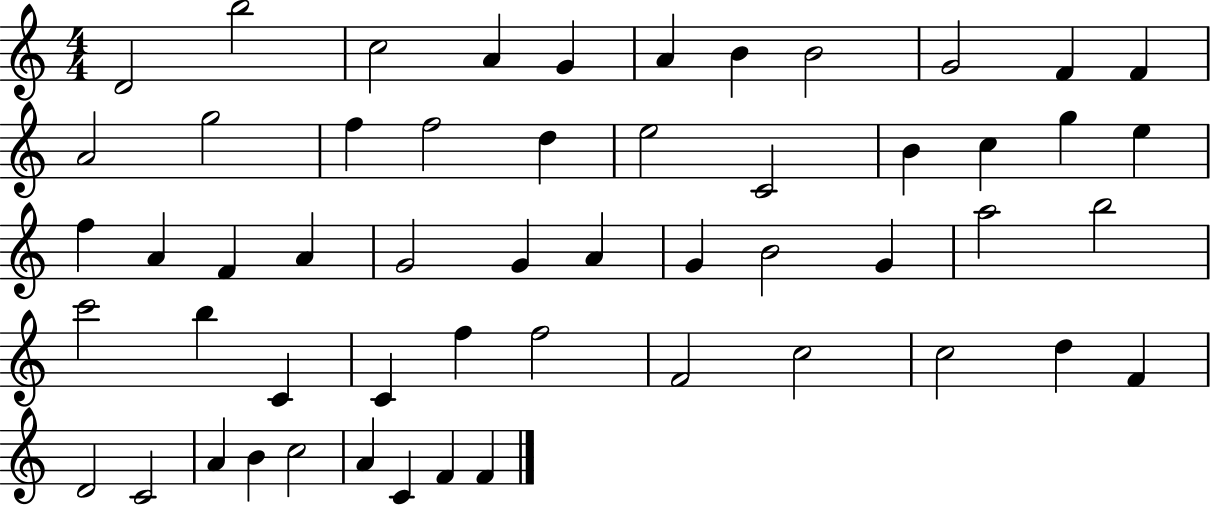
{
  \clef treble
  \numericTimeSignature
  \time 4/4
  \key c \major
  d'2 b''2 | c''2 a'4 g'4 | a'4 b'4 b'2 | g'2 f'4 f'4 | \break a'2 g''2 | f''4 f''2 d''4 | e''2 c'2 | b'4 c''4 g''4 e''4 | \break f''4 a'4 f'4 a'4 | g'2 g'4 a'4 | g'4 b'2 g'4 | a''2 b''2 | \break c'''2 b''4 c'4 | c'4 f''4 f''2 | f'2 c''2 | c''2 d''4 f'4 | \break d'2 c'2 | a'4 b'4 c''2 | a'4 c'4 f'4 f'4 | \bar "|."
}